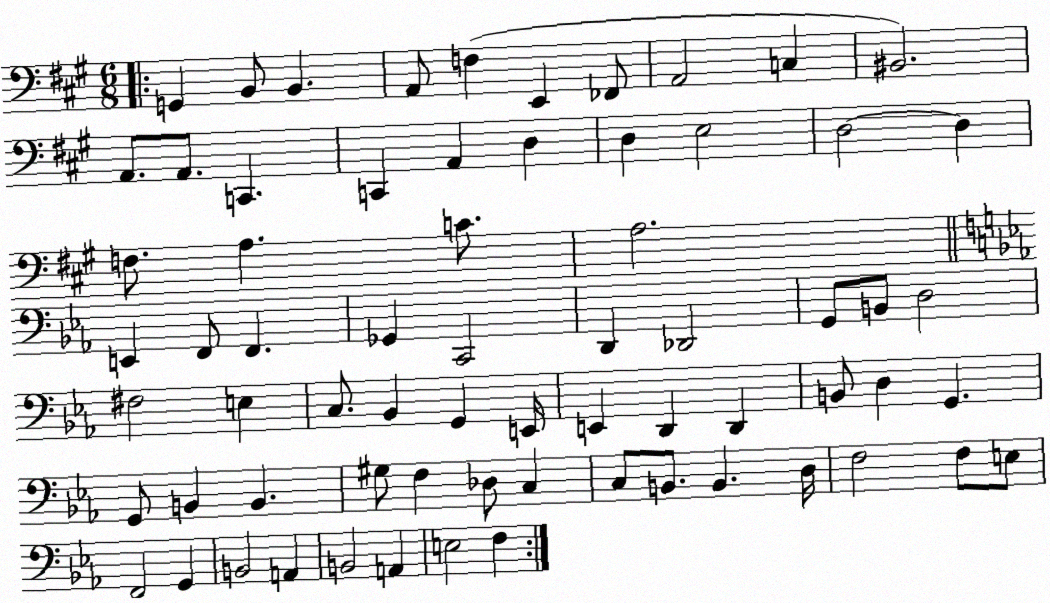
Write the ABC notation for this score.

X:1
T:
M:6/8
L:1/8
K:A clef=bass
|: =G,,2 B,, B,,3 | A,, (=F,2 E,,2 _F,, | A,,4 =C,2 | ^B,,6) |
A,,3/2 A,,3/2 =C,,3 | =C,,2 A,,2 D,2 | D,2 E,4 | D,4- D,2 |
=F,3/2 A,3 =C3/2 | A,6 ||
K:Eb clef=bass
=E,,2 F,, F,,3 | _G,,2 C,,4 | D,,2 _D,,4 | G,, =B,, D,4 |
^F,4 =E,2 | C,3/2 B,,2 G,,2 =E,,/2 | =E,,2 D,,2 D,,2 | =B,, D,2 G,,3 |
G,, =B,,2 =B,,3 | ^G, F,2 _D, C,2 | C, =B,,3/2 =B,,3 D,/2 | F,4 F, =E, |
F,,4 G,,2 | =B,,4 =A,,2 | =B,,4 =A,,2 | =E,4 F,2 :|